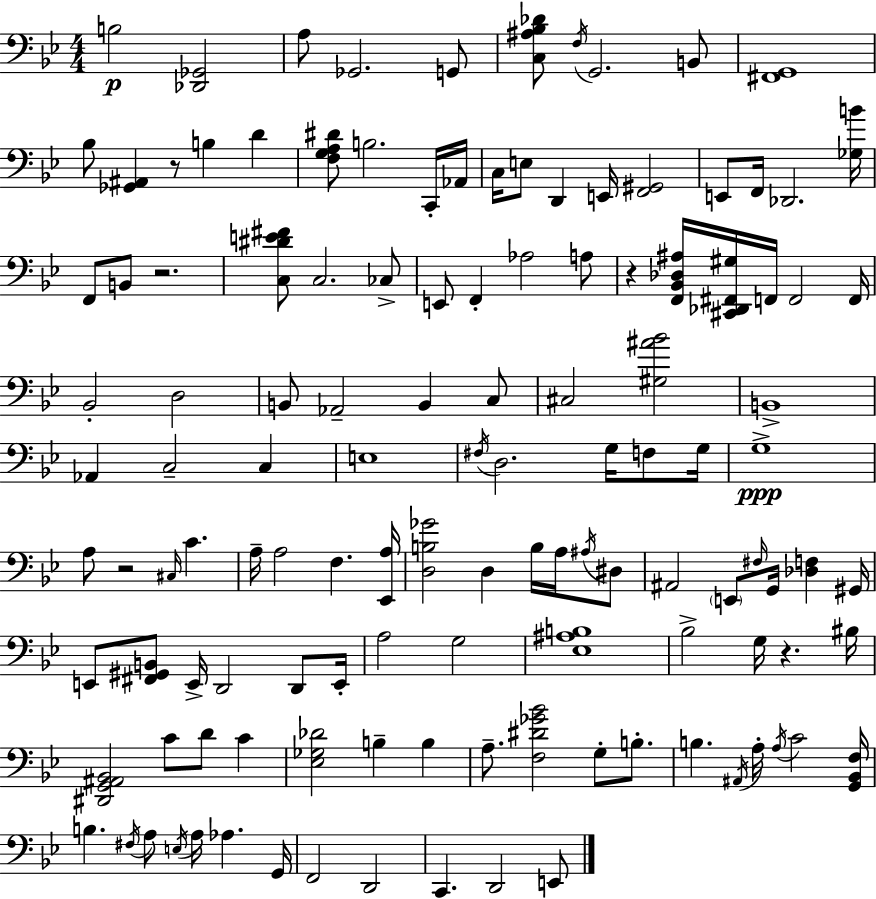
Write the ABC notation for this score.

X:1
T:
M:4/4
L:1/8
K:Gm clef=bass
!p!=B,4 [_D,,_G,,]4 | A, _G,,6 =G,, | [C,^A,B,_D] {/F,/2} G,,6 =B,, | [^F,,G,,]8 |
B, [_G,,^A,,]2 z =B,2 D2 | [F,G,A,^D] =B,6 .C,,/2 _A,,/2 | C,/2 =E, D,,2 =E,,/2 [F,,^G,,]4 | =E,, F,,/2 _D,,6 [_G,=B]/2 |
F,, =B,, z6 | [C,^D=E^F] C,6 !accent!_C, | =E,, .F,,2 _A,4 =A, | z2 [F,,B,,_D,^A,]/2 [^C,,_D,,^F,,^G,]/2 =F,,/2 =F,,4 =F,,/2 |
.B,,4 D,4 | =B,, !tenuto!_A,,4 =B,,2 C, | ^C,4 [^G,^AB]4 | !accent!=B,,8 |
_A,,2 !tenuto!C,4 C,2 | =E,8 | {/^F,/2} D,6 G,/2 =F, G,/2 | !ppp!!accent!G,8 |
A, z4 {^C,/2} =C3 | !tenuto!A,/2 A,4 F,3 [E,,A,]/2 | [D,=B,_G]4 D,2 =B,/2 A,/2 {/^A,/2} ^D, | ^A,,4 =E,, {^F,/2} G,,/2 [_D,=F,]2 ^G,,/2 |
=E,, [^F,,^G,,=B,,] !accent!=E,,/2 D,,4 D,, .=E,,/2 | A,4 G,4 | [E,^A,=B,]8 | !accent!B,4 G,/2 z3 ^B,/2 |
[^D,,G,,^A,,B,,]4 C =D C2 | [E,_G,_D]4 !tenuto!=B,2 =B,2 | !tenuto!A,3/2 [F,^D_GB]4 .=G, .=B,3/2 | =B,3 {/^A,,/2} .=A,/2 {/=A,/2} C4 [G,,_B,,F,]/2 |
=B,3 {/^F,/2} A, {/=E,/2} A,/2 _A,3 G,,/2 | F,,4 D,,4 | C,,3 D,,4 =E,, |]